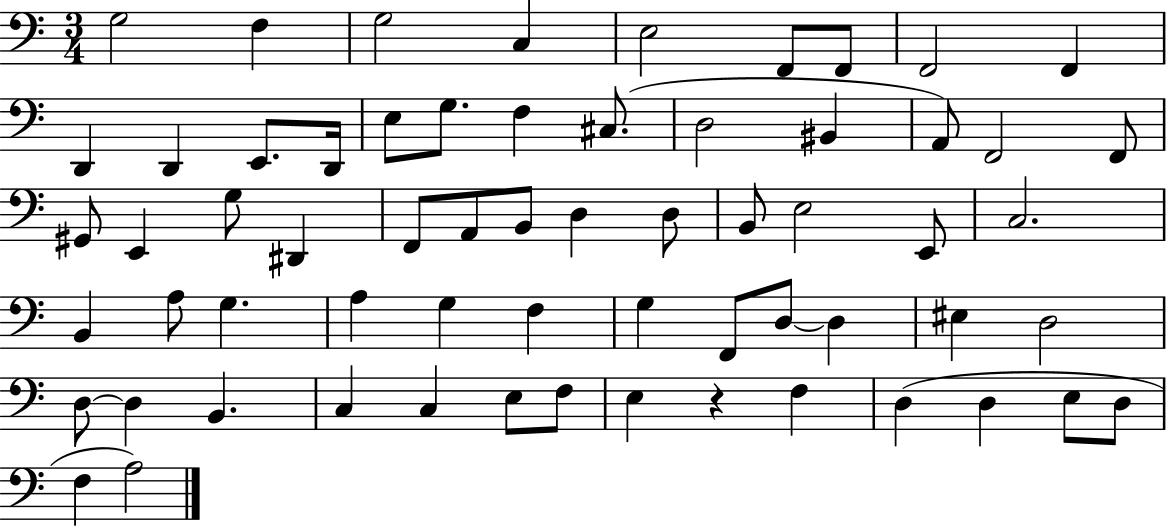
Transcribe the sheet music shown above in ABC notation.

X:1
T:
M:3/4
L:1/8
K:C clef=bass
G,4 F,2 | G,4 C,2 | E,4 F,, F,, | F,,4 F,,2 |
D,,2 D,,2 E,,3/2 D,,/2 | E, G,3/2 F,2 (^C,3/2 | D,4 ^B,,2 | A,,) F,,4 F,, |
^G,, E,,2 =G, ^D,,2 | F,, A,, B,, D,2 D, | B,, E,4 E,, | C,6 |
B,,2 A, G,3 | A,2 G,2 F,2 | G,2 F,, D,- D,2 | ^E,2 D,4 |
D,- D,2 B,,3 | C,2 C,2 E, F, | E,2 z2 F,2 | (D,2 D,2 E, D, |
F,2 A,4) |]